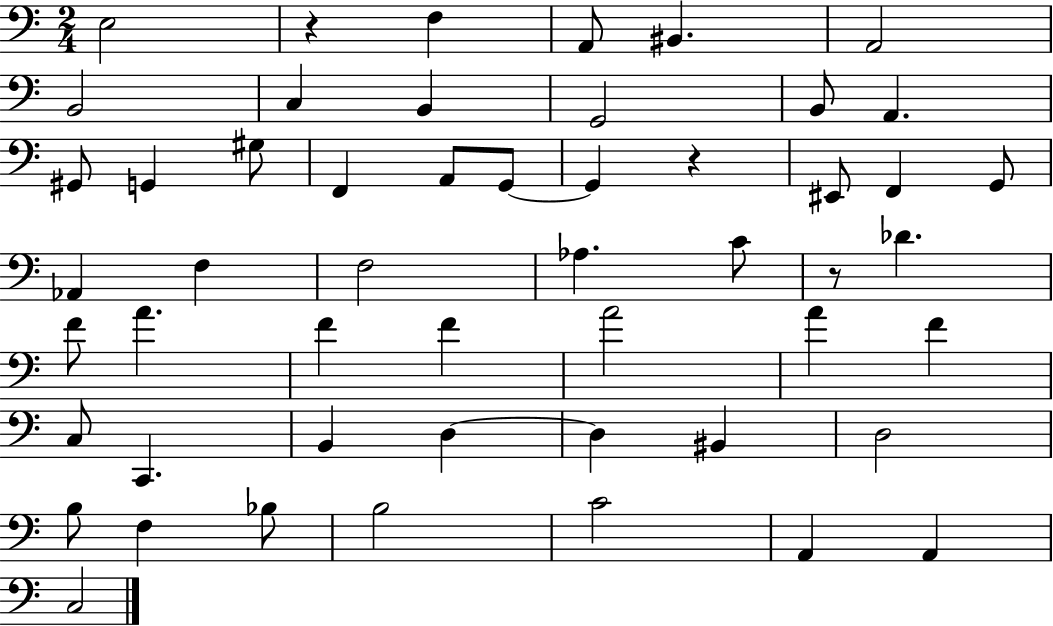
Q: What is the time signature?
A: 2/4